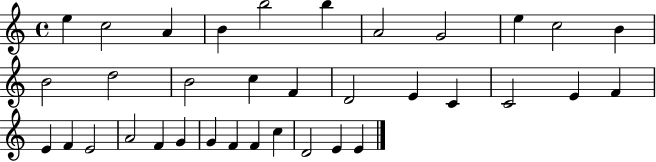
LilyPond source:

{
  \clef treble
  \time 4/4
  \defaultTimeSignature
  \key c \major
  e''4 c''2 a'4 | b'4 b''2 b''4 | a'2 g'2 | e''4 c''2 b'4 | \break b'2 d''2 | b'2 c''4 f'4 | d'2 e'4 c'4 | c'2 e'4 f'4 | \break e'4 f'4 e'2 | a'2 f'4 g'4 | g'4 f'4 f'4 c''4 | d'2 e'4 e'4 | \break \bar "|."
}